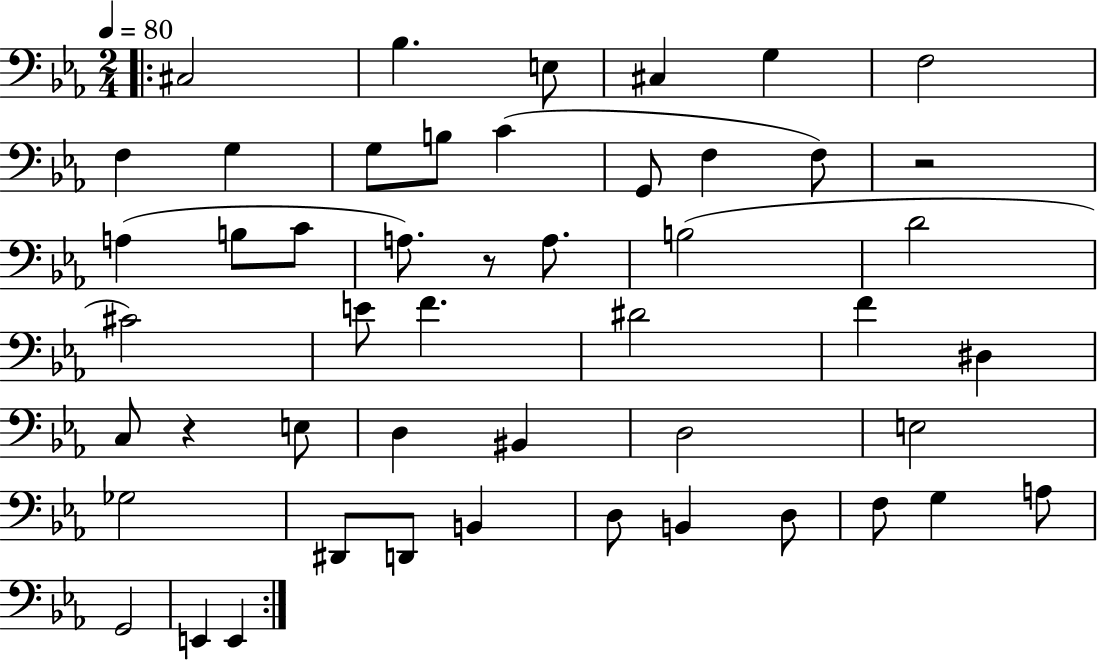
C#3/h Bb3/q. E3/e C#3/q G3/q F3/h F3/q G3/q G3/e B3/e C4/q G2/e F3/q F3/e R/h A3/q B3/e C4/e A3/e. R/e A3/e. B3/h D4/h C#4/h E4/e F4/q. D#4/h F4/q D#3/q C3/e R/q E3/e D3/q B#2/q D3/h E3/h Gb3/h D#2/e D2/e B2/q D3/e B2/q D3/e F3/e G3/q A3/e G2/h E2/q E2/q